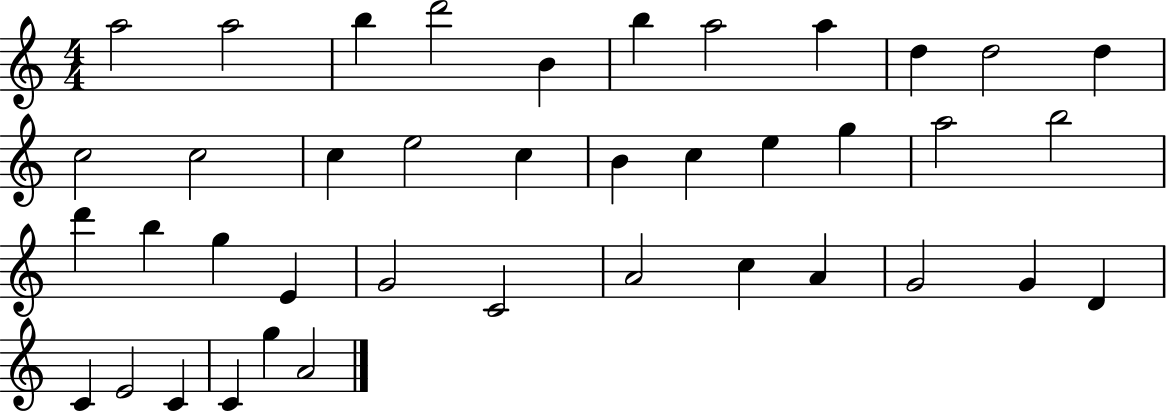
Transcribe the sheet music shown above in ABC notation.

X:1
T:
M:4/4
L:1/8
K:C
a4 a4 | b2 d'4 B2 | b2 a4 a2 | d2 d4 d2 |
c4 c4 | c2 e4 c2 | B2 c2 e2 g2 | a4 b4 |
d'2 b2 g2 E2 | G4 C4 | A4 c2 A2 | G4 G2 D2 |
C2 E4 C2 | C2 g2 A4 |]